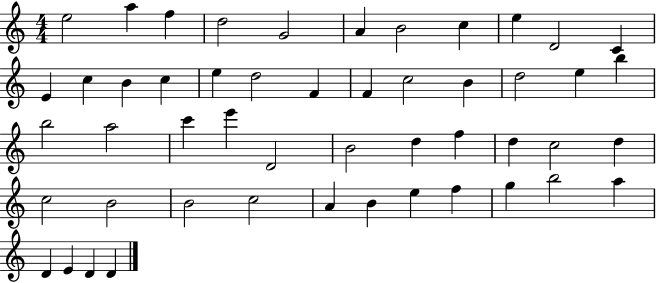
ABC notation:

X:1
T:
M:4/4
L:1/8
K:C
e4 a2 f2 | d4 G4 | A2 B4 c2 | e2 D4 C2 |
E2 c2 B2 c2 | e2 d4 F2 | F2 c4 B2 | d4 e2 b2 |
b4 a4 | c'2 e'2 D4 | B4 d2 f2 | d2 c4 d2 |
c4 B4 | B4 c4 | A2 B2 e2 f2 | g2 b4 a2 |
D2 E2 D2 D2 |]